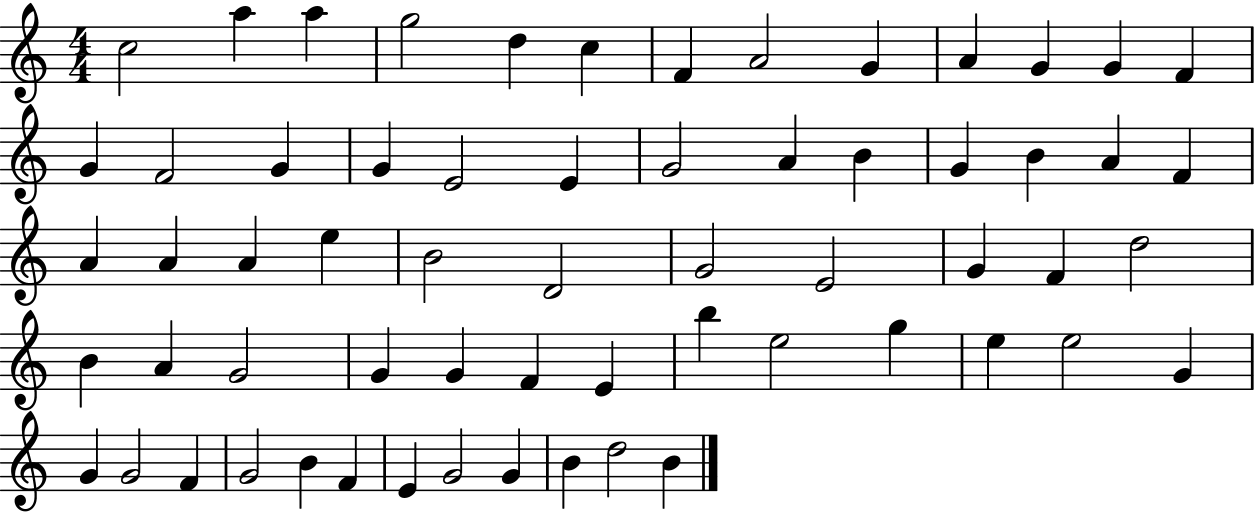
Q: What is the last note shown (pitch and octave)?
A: B4